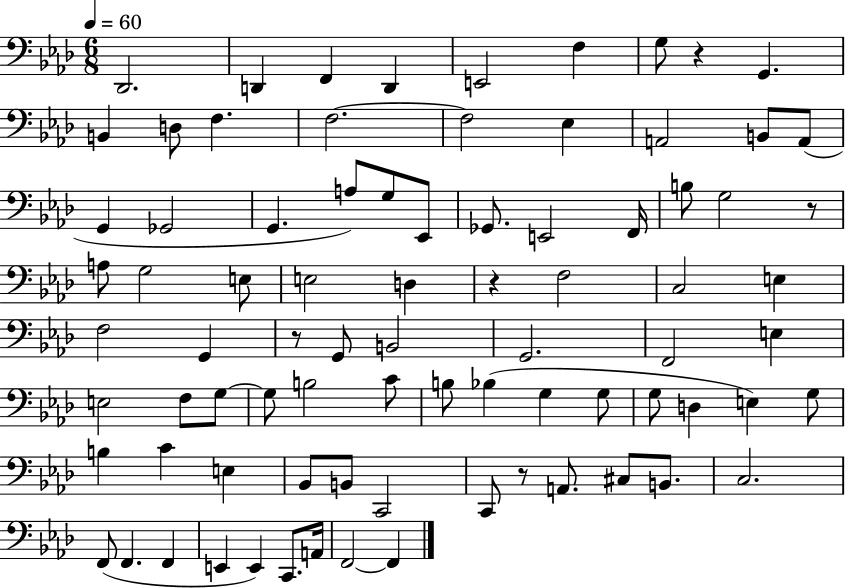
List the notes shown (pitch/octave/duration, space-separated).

Db2/h. D2/q F2/q D2/q E2/h F3/q G3/e R/q G2/q. B2/q D3/e F3/q. F3/h. F3/h Eb3/q A2/h B2/e A2/e G2/q Gb2/h G2/q. A3/e G3/e Eb2/e Gb2/e. E2/h F2/s B3/e G3/h R/e A3/e G3/h E3/e E3/h D3/q R/q F3/h C3/h E3/q F3/h G2/q R/e G2/e B2/h G2/h. F2/h E3/q E3/h F3/e G3/e G3/e B3/h C4/e B3/e Bb3/q G3/q G3/e G3/e D3/q E3/q G3/e B3/q C4/q E3/q Bb2/e B2/e C2/h C2/e R/e A2/e. C#3/e B2/e. C3/h. F2/e F2/q. F2/q E2/q E2/q C2/e. A2/s F2/h F2/q